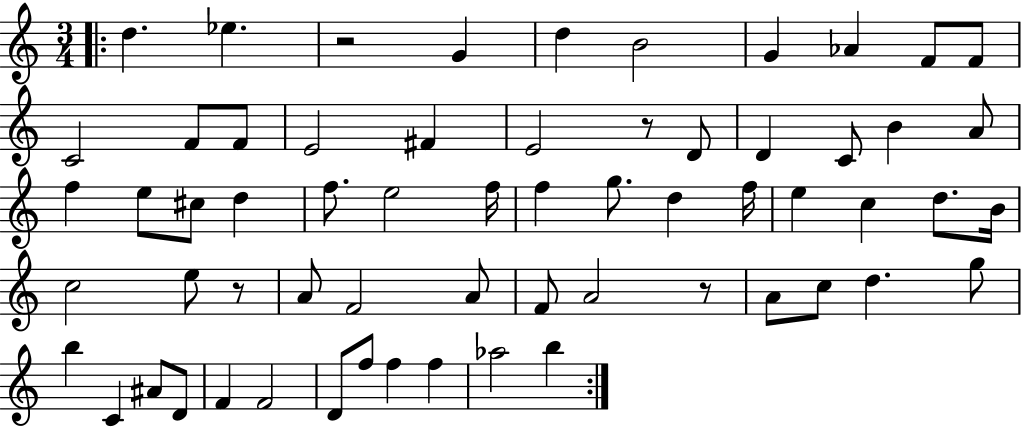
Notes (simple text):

D5/q. Eb5/q. R/h G4/q D5/q B4/h G4/q Ab4/q F4/e F4/e C4/h F4/e F4/e E4/h F#4/q E4/h R/e D4/e D4/q C4/e B4/q A4/e F5/q E5/e C#5/e D5/q F5/e. E5/h F5/s F5/q G5/e. D5/q F5/s E5/q C5/q D5/e. B4/s C5/h E5/e R/e A4/e F4/h A4/e F4/e A4/h R/e A4/e C5/e D5/q. G5/e B5/q C4/q A#4/e D4/e F4/q F4/h D4/e F5/e F5/q F5/q Ab5/h B5/q